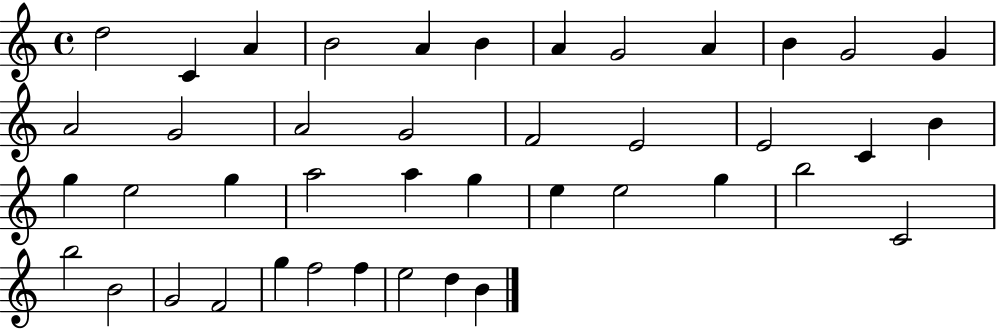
X:1
T:
M:C
L:1/8
K:C
d4 C2 A2 | B4 A2 B2 | A2 G4 A2 | B2 G4 G2 |
A4 G4 | A4 G4 | F4 E4 | E4 C2 B2 |
g2 e4 g2 | a4 a2 g2 | e2 e4 g2 | b4 C4 |
b4 B4 | G4 F4 | g2 f4 f2 | e4 d2 B2 |]